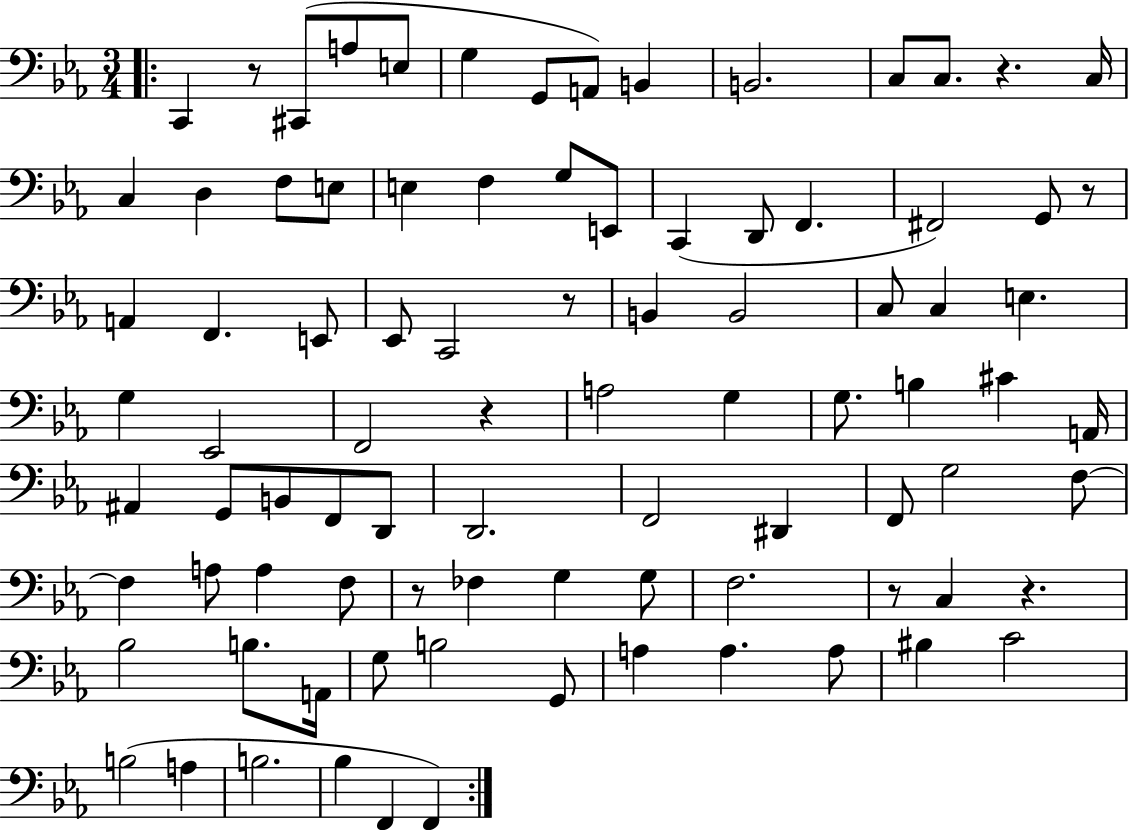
C2/q R/e C#2/e A3/e E3/e G3/q G2/e A2/e B2/q B2/h. C3/e C3/e. R/q. C3/s C3/q D3/q F3/e E3/e E3/q F3/q G3/e E2/e C2/q D2/e F2/q. F#2/h G2/e R/e A2/q F2/q. E2/e Eb2/e C2/h R/e B2/q B2/h C3/e C3/q E3/q. G3/q Eb2/h F2/h R/q A3/h G3/q G3/e. B3/q C#4/q A2/s A#2/q G2/e B2/e F2/e D2/e D2/h. F2/h D#2/q F2/e G3/h F3/e F3/q A3/e A3/q F3/e R/e Fb3/q G3/q G3/e F3/h. R/e C3/q R/q. Bb3/h B3/e. A2/s G3/e B3/h G2/e A3/q A3/q. A3/e B#3/q C4/h B3/h A3/q B3/h. Bb3/q F2/q F2/q